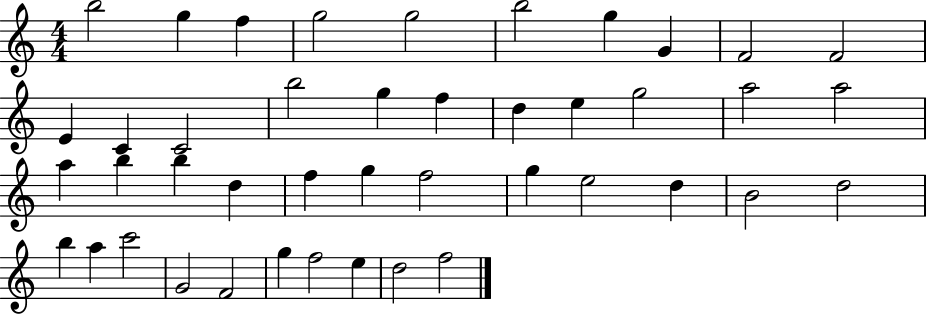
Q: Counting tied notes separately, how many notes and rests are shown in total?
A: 43